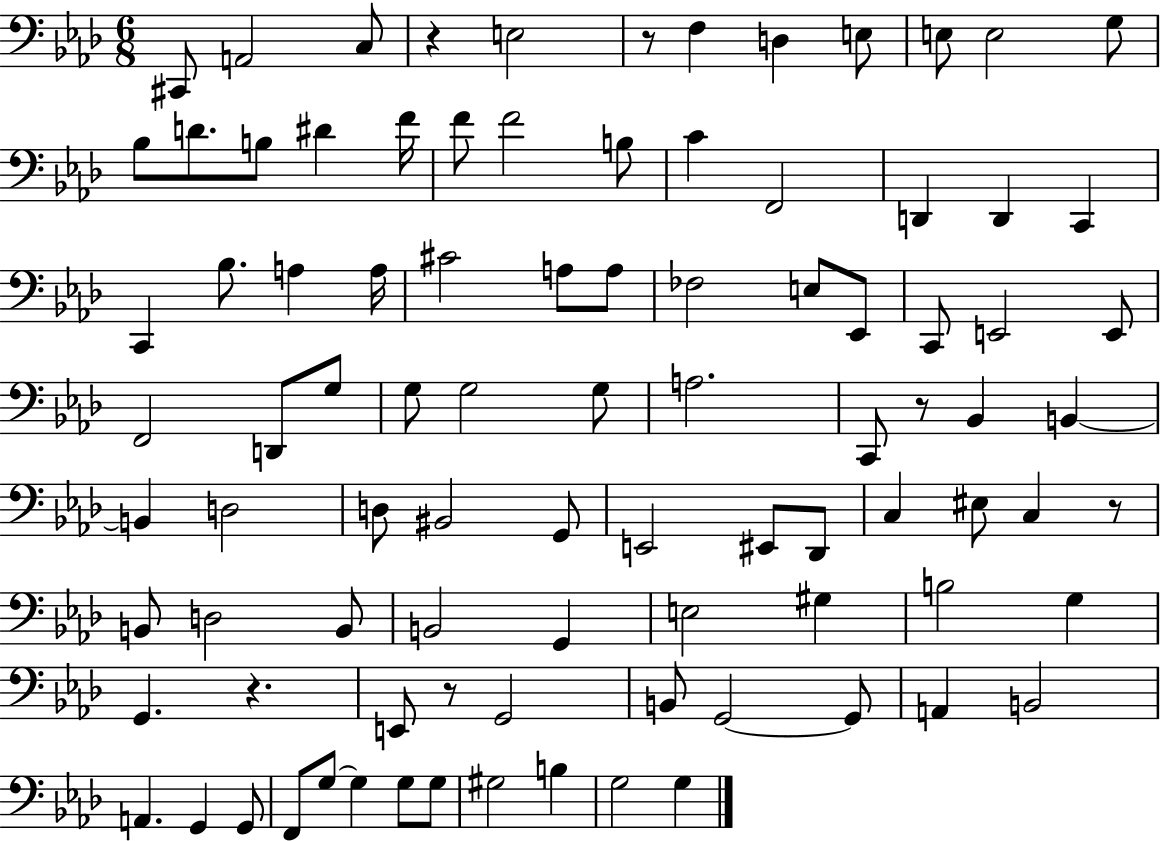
{
  \clef bass
  \numericTimeSignature
  \time 6/8
  \key aes \major
  cis,8 a,2 c8 | r4 e2 | r8 f4 d4 e8 | e8 e2 g8 | \break bes8 d'8. b8 dis'4 f'16 | f'8 f'2 b8 | c'4 f,2 | d,4 d,4 c,4 | \break c,4 bes8. a4 a16 | cis'2 a8 a8 | fes2 e8 ees,8 | c,8 e,2 e,8 | \break f,2 d,8 g8 | g8 g2 g8 | a2. | c,8 r8 bes,4 b,4~ | \break b,4 d2 | d8 bis,2 g,8 | e,2 eis,8 des,8 | c4 eis8 c4 r8 | \break b,8 d2 b,8 | b,2 g,4 | e2 gis4 | b2 g4 | \break g,4. r4. | e,8 r8 g,2 | b,8 g,2~ g,8 | a,4 b,2 | \break a,4. g,4 g,8 | f,8 g8~ g4 g8 g8 | gis2 b4 | g2 g4 | \break \bar "|."
}